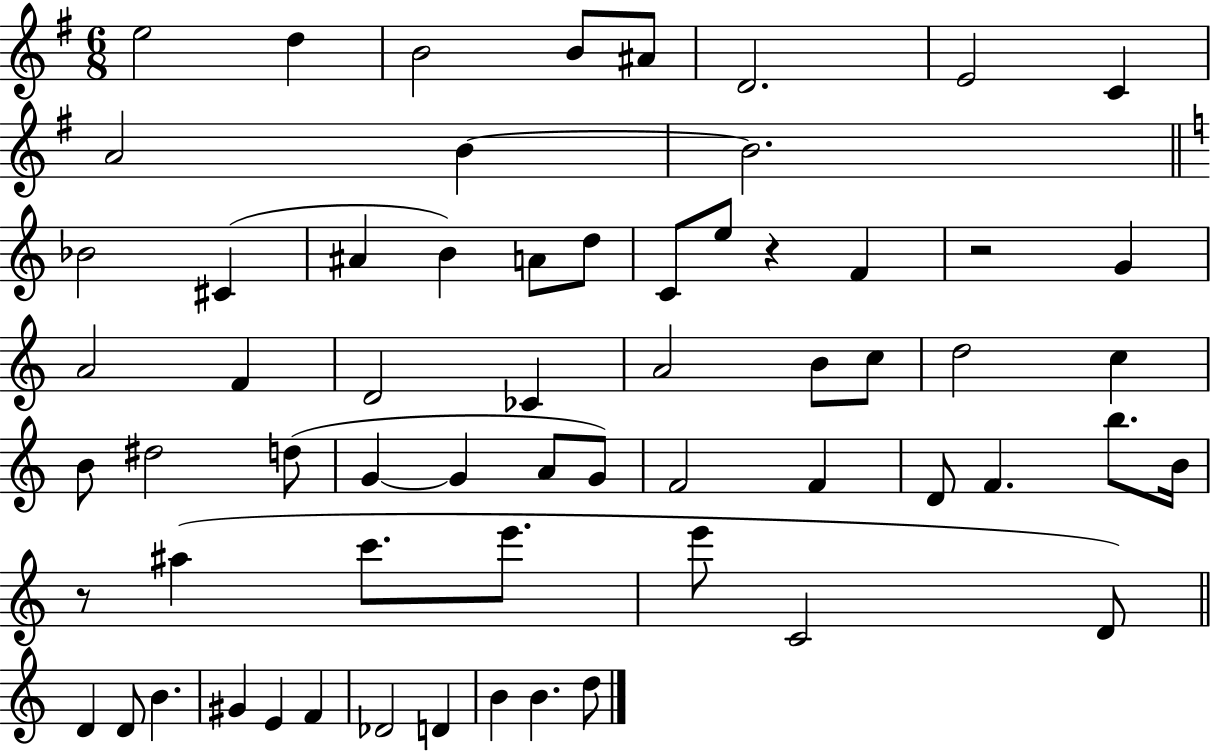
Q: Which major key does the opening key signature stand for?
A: G major